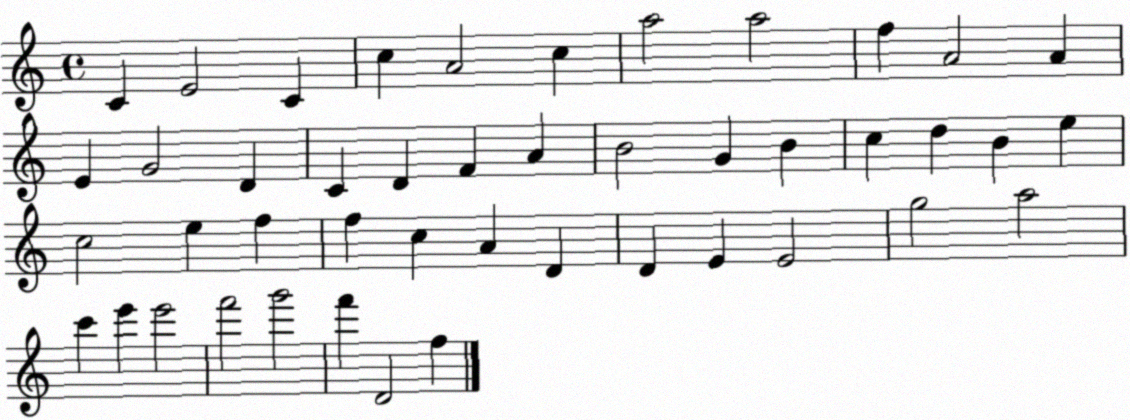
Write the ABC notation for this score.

X:1
T:
M:C
L:1/8
K:C
C2 E4 C2 | c2 A4 c2 | a4 a4 | f2 A4 A2 |
E2 G4 D2 | C2 D2 F2 A2 | B4 G2 B2 | c2 d2 B2 e2 |
c4 e2 f2 | f2 c2 A2 D2 | D2 E2 E4 | g4 a4 |
c'2 e'2 e'4 | f'4 g'4 | f'2 D4 f2 |]